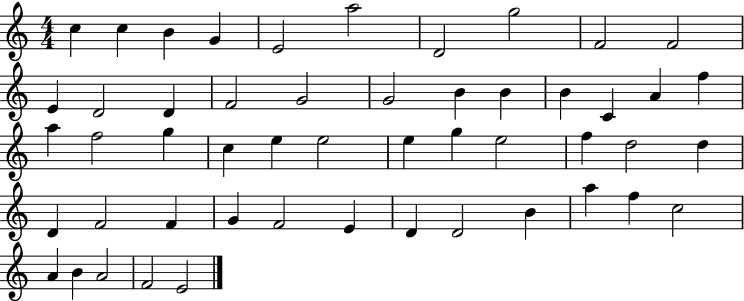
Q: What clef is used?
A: treble